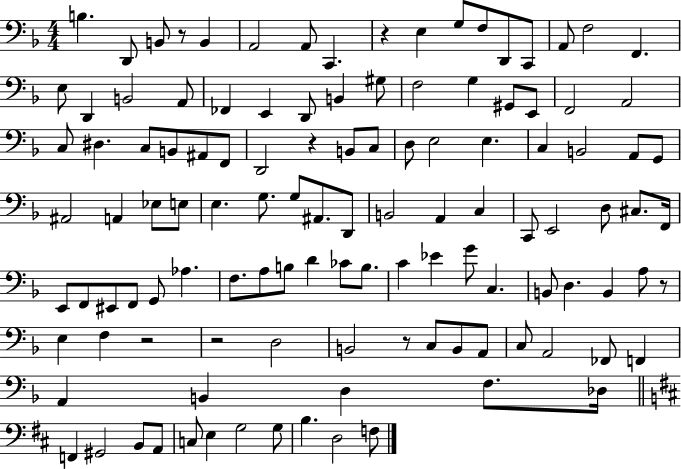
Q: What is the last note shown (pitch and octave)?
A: F3